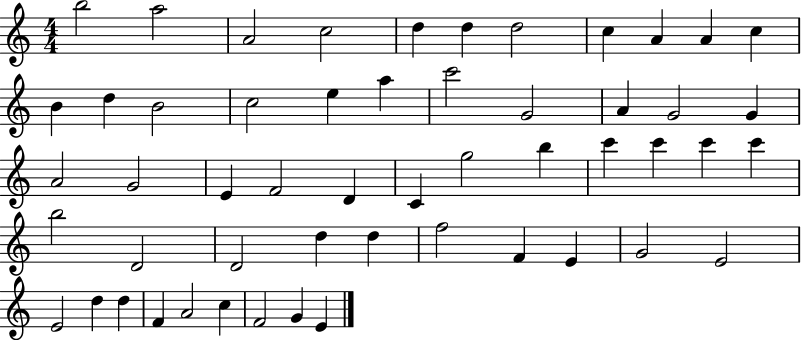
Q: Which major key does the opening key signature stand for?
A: C major